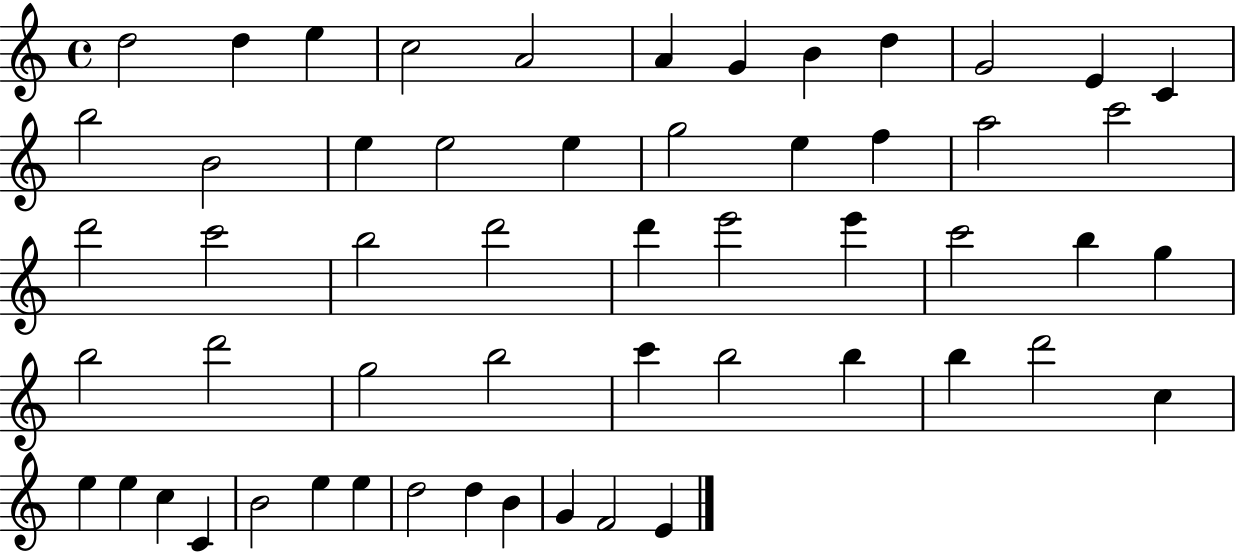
D5/h D5/q E5/q C5/h A4/h A4/q G4/q B4/q D5/q G4/h E4/q C4/q B5/h B4/h E5/q E5/h E5/q G5/h E5/q F5/q A5/h C6/h D6/h C6/h B5/h D6/h D6/q E6/h E6/q C6/h B5/q G5/q B5/h D6/h G5/h B5/h C6/q B5/h B5/q B5/q D6/h C5/q E5/q E5/q C5/q C4/q B4/h E5/q E5/q D5/h D5/q B4/q G4/q F4/h E4/q